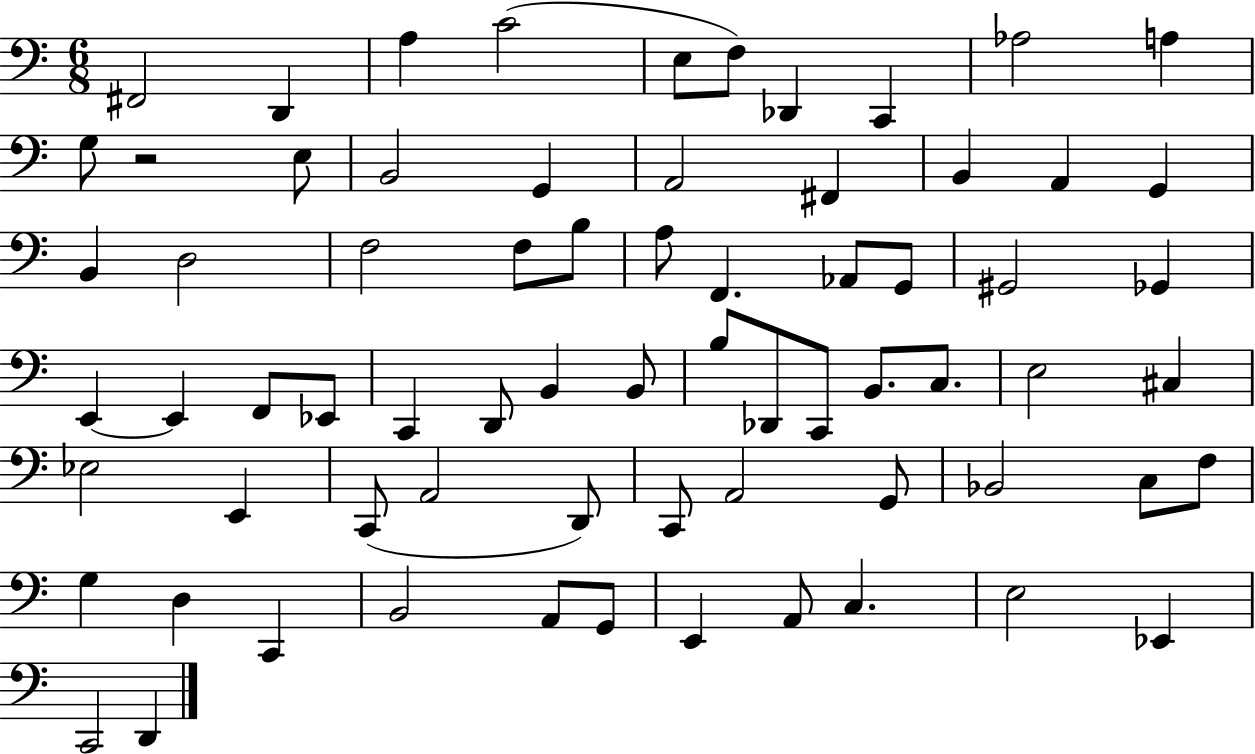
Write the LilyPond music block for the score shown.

{
  \clef bass
  \numericTimeSignature
  \time 6/8
  \key c \major
  fis,2 d,4 | a4 c'2( | e8 f8) des,4 c,4 | aes2 a4 | \break g8 r2 e8 | b,2 g,4 | a,2 fis,4 | b,4 a,4 g,4 | \break b,4 d2 | f2 f8 b8 | a8 f,4. aes,8 g,8 | gis,2 ges,4 | \break e,4~ e,4 f,8 ees,8 | c,4 d,8 b,4 b,8 | b8 des,8 c,8 b,8. c8. | e2 cis4 | \break ees2 e,4 | c,8( a,2 d,8) | c,8 a,2 g,8 | bes,2 c8 f8 | \break g4 d4 c,4 | b,2 a,8 g,8 | e,4 a,8 c4. | e2 ees,4 | \break c,2 d,4 | \bar "|."
}